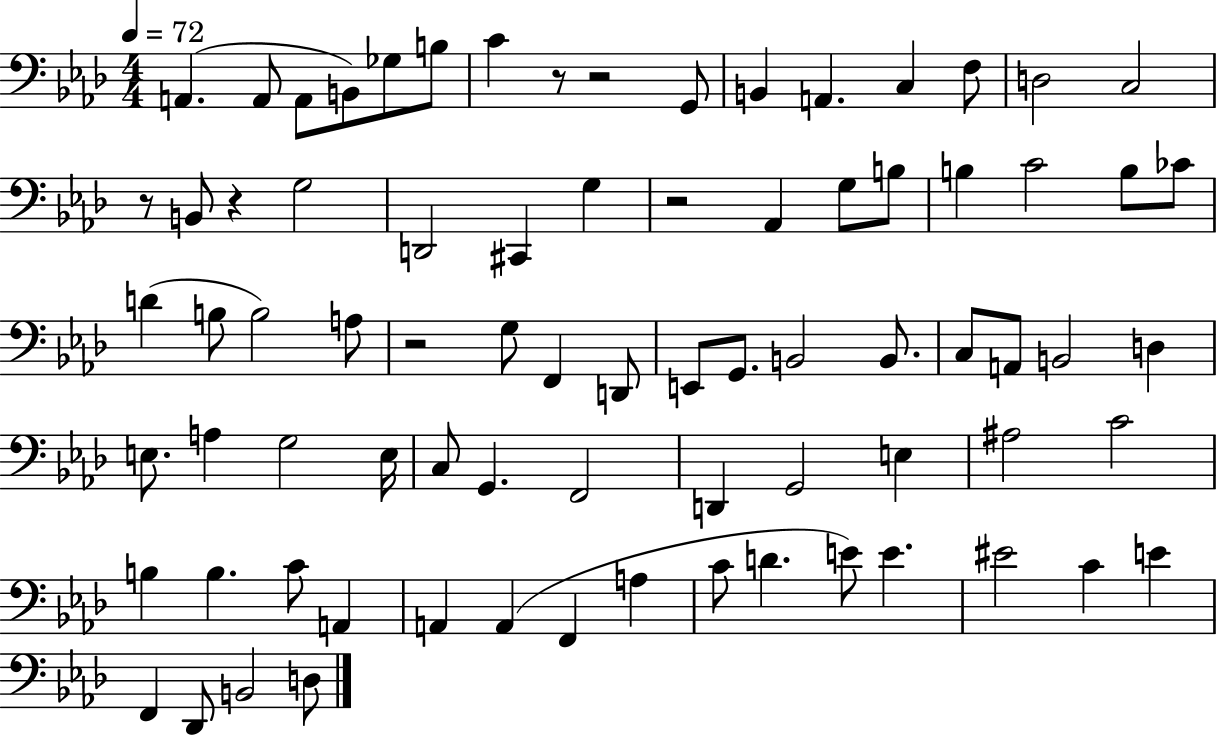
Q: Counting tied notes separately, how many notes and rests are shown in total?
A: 78